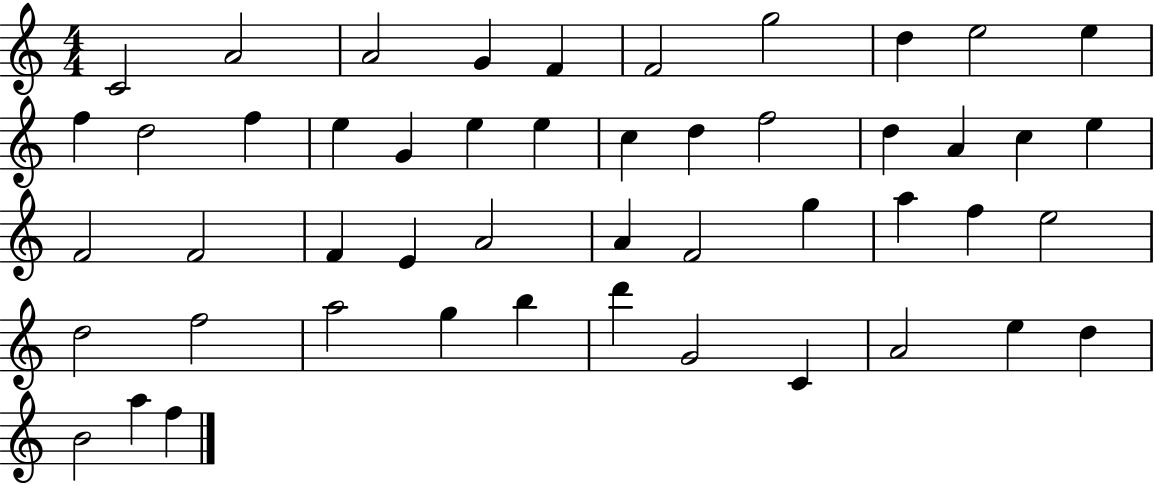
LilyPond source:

{
  \clef treble
  \numericTimeSignature
  \time 4/4
  \key c \major
  c'2 a'2 | a'2 g'4 f'4 | f'2 g''2 | d''4 e''2 e''4 | \break f''4 d''2 f''4 | e''4 g'4 e''4 e''4 | c''4 d''4 f''2 | d''4 a'4 c''4 e''4 | \break f'2 f'2 | f'4 e'4 a'2 | a'4 f'2 g''4 | a''4 f''4 e''2 | \break d''2 f''2 | a''2 g''4 b''4 | d'''4 g'2 c'4 | a'2 e''4 d''4 | \break b'2 a''4 f''4 | \bar "|."
}